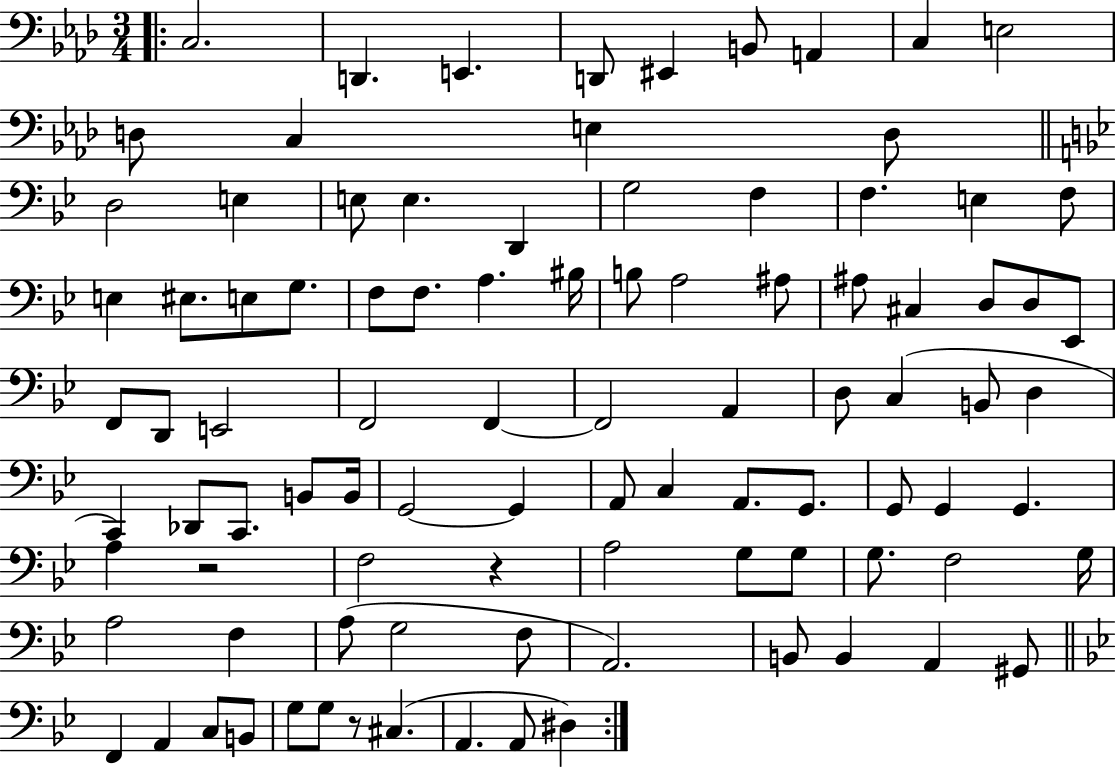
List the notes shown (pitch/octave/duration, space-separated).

C3/h. D2/q. E2/q. D2/e E#2/q B2/e A2/q C3/q E3/h D3/e C3/q E3/q D3/e D3/h E3/q E3/e E3/q. D2/q G3/h F3/q F3/q. E3/q F3/e E3/q E#3/e. E3/e G3/e. F3/e F3/e. A3/q. B#3/s B3/e A3/h A#3/e A#3/e C#3/q D3/e D3/e Eb2/e F2/e D2/e E2/h F2/h F2/q F2/h A2/q D3/e C3/q B2/e D3/q C2/q Db2/e C2/e. B2/e B2/s G2/h G2/q A2/e C3/q A2/e. G2/e. G2/e G2/q G2/q. A3/q R/h F3/h R/q A3/h G3/e G3/e G3/e. F3/h G3/s A3/h F3/q A3/e G3/h F3/e A2/h. B2/e B2/q A2/q G#2/e F2/q A2/q C3/e B2/e G3/e G3/e R/e C#3/q. A2/q. A2/e D#3/q